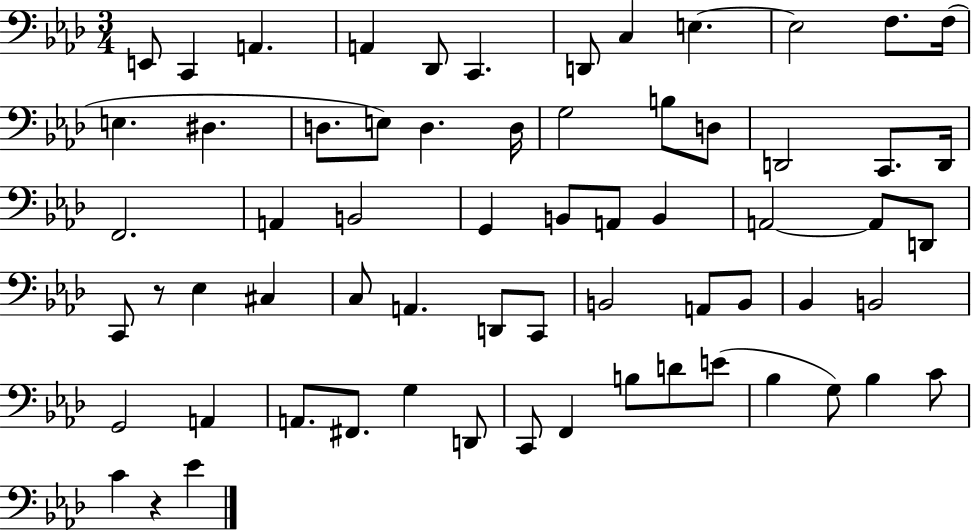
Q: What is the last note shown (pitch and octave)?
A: Eb4